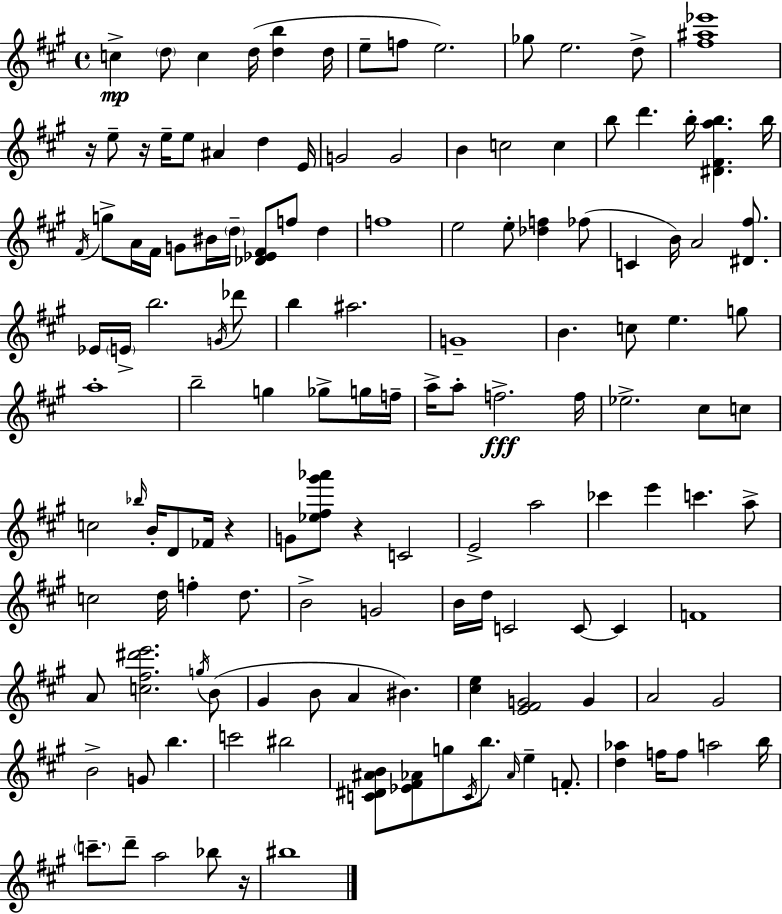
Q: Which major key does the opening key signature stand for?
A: A major